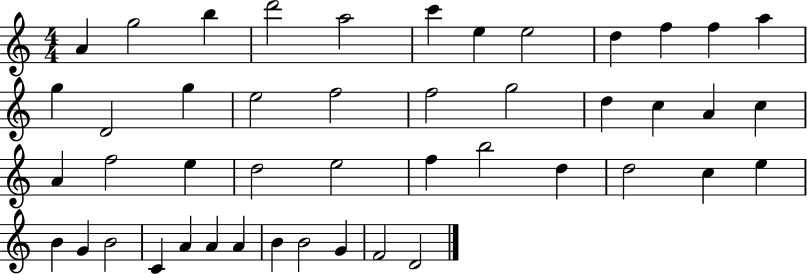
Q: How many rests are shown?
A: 0